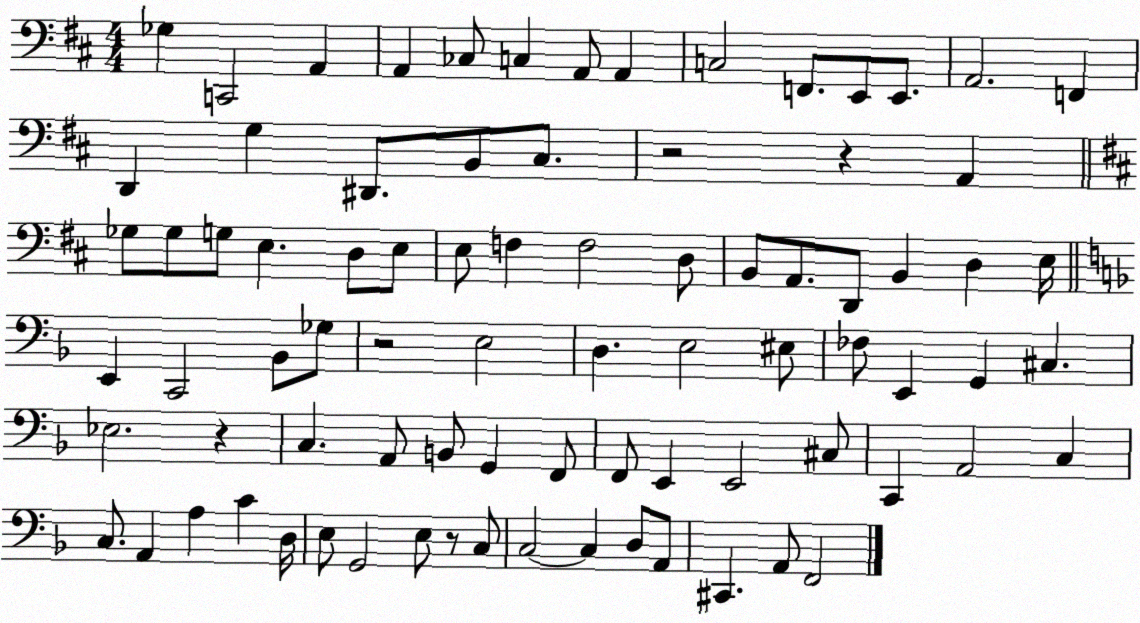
X:1
T:
M:4/4
L:1/8
K:D clef=bass
_G,2 =C,,4 A,,2 | A,,2 _C, =C,2 A,, A,,2 | =C,4 =F,,3/2 E,, E,,3/2 | A,,6 =F,,2 |
D,,2 G,2 ^D,,3/2 B,, C,3/2 | z4 z2 A,,2 ||
K:D clef=bass
_G, _G, =G, E,3 D, E, | E, =F,2 =F,4 D, | B,, A,,3/2 D,, B,,2 D,2 E,/2 ||
K:F clef=bass
E,,2 C,,4 B,, _G, | z4 E,4 | D,3 E,4 ^E, | _F, E,,2 G,,2 ^C,3 |
_E,6 z2 | C,3 A,, =B,, G,,2 F,, | F,, E,,2 E,,4 ^C, | C,,2 A,,4 C,2 |
C,3/2 A,,2 A,2 C2 D,/2 | E, G,,4 E, z C, | C,4- C,2 D, A,, | ^C,,3 A,, F,,4 |]